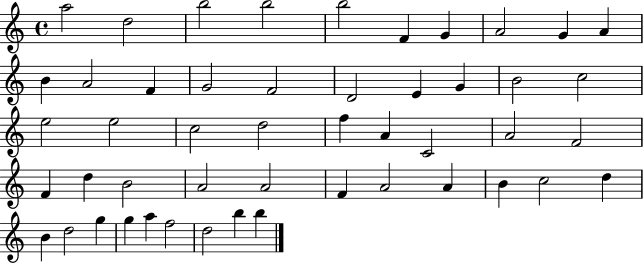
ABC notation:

X:1
T:
M:C
L:1/8
K:C
a4 d4 | b4 b4 | b4 F2 G2 | A4 G2 A2 |
B2 A4 F2 | G4 F4 | D4 E2 G2 | B4 c4 |
e4 e4 | c4 d4 | f2 A2 C4 | A4 F4 |
F2 d2 B4 | A4 A4 | F2 A4 A2 | B2 c4 d2 |
B2 d4 g2 | g2 a2 f4 | d4 b2 b2 |]